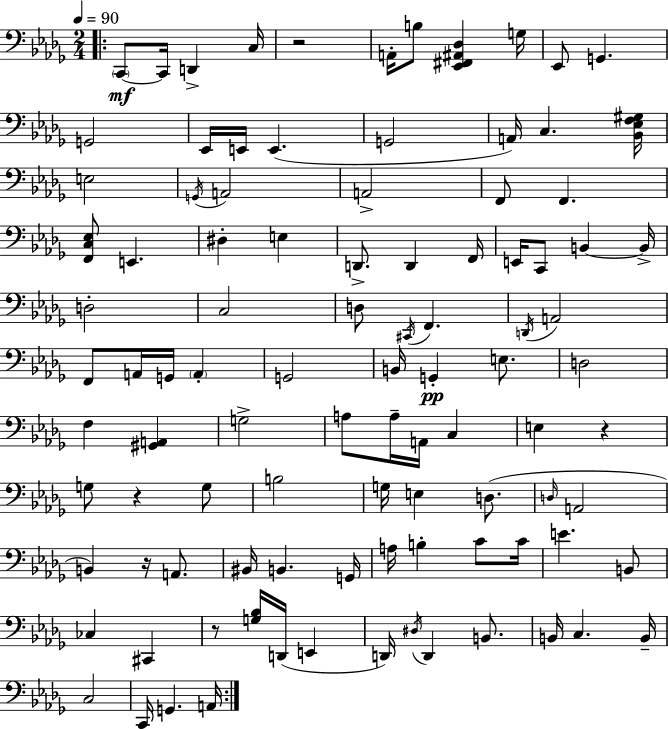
C2/e C2/s D2/q C3/s R/h A2/s B3/e [Eb2,F#2,A#2,Db3]/q G3/s Eb2/e G2/q. G2/h Eb2/s E2/s E2/q. G2/h A2/s C3/q. [Bb2,Eb3,F3,G#3]/s E3/h {G2/s} A2/h A2/h F2/e F2/q. [F2,C3,Eb3]/e E2/q. D#3/q E3/q D2/e. D2/q F2/s E2/s C2/e B2/q B2/s D3/h C3/h D3/e {C#2/s} F2/q. {D2/s} A2/h F2/e A2/s G2/s A2/q G2/h B2/s G2/q E3/e. D3/h F3/q [G#2,A2]/q G3/h A3/e A3/s A2/s C3/q E3/q R/q G3/e R/q G3/e B3/h G3/s E3/q D3/e. {D3/s} A2/h B2/q R/s A2/e. B#2/s B2/q. G2/s A3/s B3/q C4/e C4/s E4/q. B2/e Cb3/q C#2/q R/e [G3,Bb3]/s D2/s E2/q D2/s {D#3/s} D2/q B2/e. B2/s C3/q. B2/s C3/h C2/s G2/q. A2/s